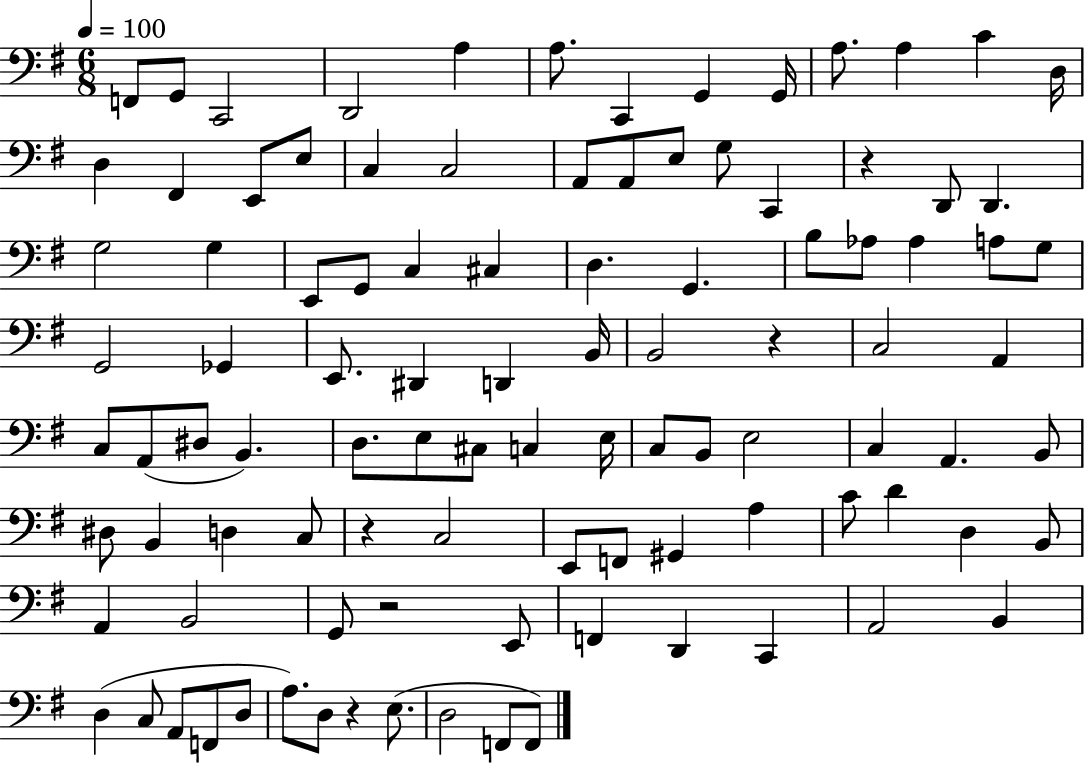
F2/e G2/e C2/h D2/h A3/q A3/e. C2/q G2/q G2/s A3/e. A3/q C4/q D3/s D3/q F#2/q E2/e E3/e C3/q C3/h A2/e A2/e E3/e G3/e C2/q R/q D2/e D2/q. G3/h G3/q E2/e G2/e C3/q C#3/q D3/q. G2/q. B3/e Ab3/e Ab3/q A3/e G3/e G2/h Gb2/q E2/e. D#2/q D2/q B2/s B2/h R/q C3/h A2/q C3/e A2/e D#3/e B2/q. D3/e. E3/e C#3/e C3/q E3/s C3/e B2/e E3/h C3/q A2/q. B2/e D#3/e B2/q D3/q C3/e R/q C3/h E2/e F2/e G#2/q A3/q C4/e D4/q D3/q B2/e A2/q B2/h G2/e R/h E2/e F2/q D2/q C2/q A2/h B2/q D3/q C3/e A2/e F2/e D3/e A3/e. D3/e R/q E3/e. D3/h F2/e F2/e